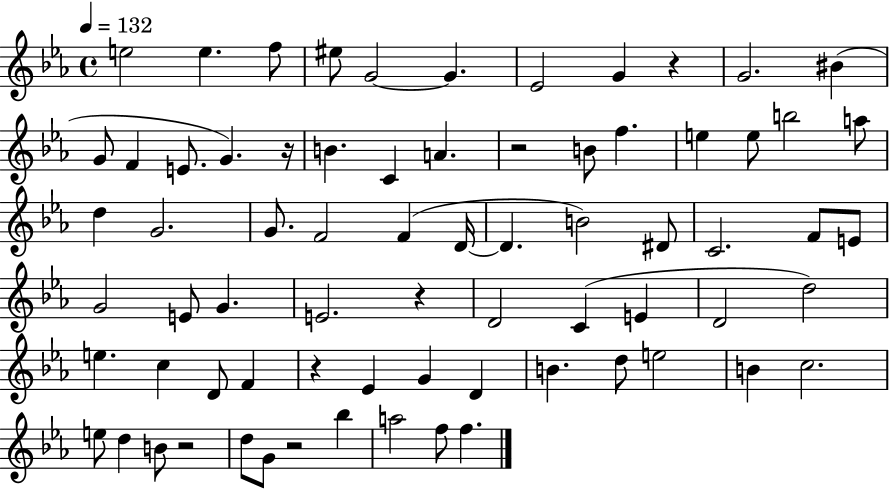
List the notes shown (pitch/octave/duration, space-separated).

E5/h E5/q. F5/e E#5/e G4/h G4/q. Eb4/h G4/q R/q G4/h. B#4/q G4/e F4/q E4/e. G4/q. R/s B4/q. C4/q A4/q. R/h B4/e F5/q. E5/q E5/e B5/h A5/e D5/q G4/h. G4/e. F4/h F4/q D4/s D4/q. B4/h D#4/e C4/h. F4/e E4/e G4/h E4/e G4/q. E4/h. R/q D4/h C4/q E4/q D4/h D5/h E5/q. C5/q D4/e F4/q R/q Eb4/q G4/q D4/q B4/q. D5/e E5/h B4/q C5/h. E5/e D5/q B4/e R/h D5/e G4/e R/h Bb5/q A5/h F5/e F5/q.